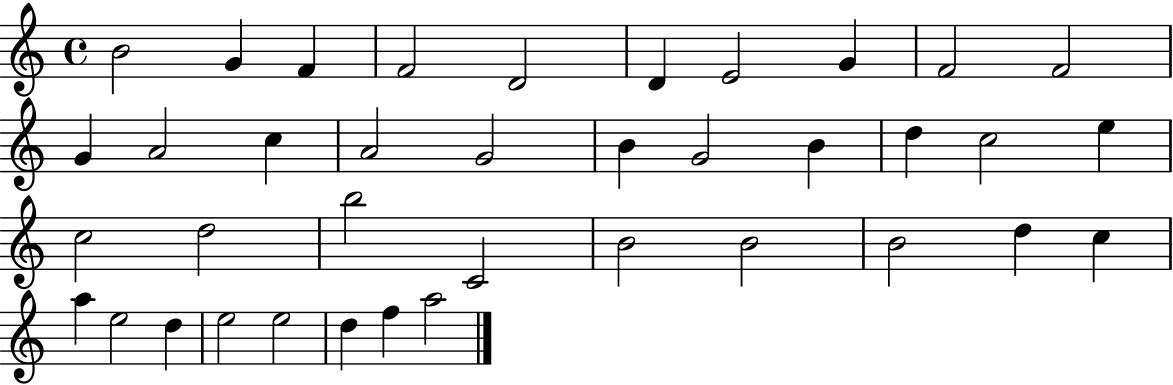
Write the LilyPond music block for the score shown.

{
  \clef treble
  \time 4/4
  \defaultTimeSignature
  \key c \major
  b'2 g'4 f'4 | f'2 d'2 | d'4 e'2 g'4 | f'2 f'2 | \break g'4 a'2 c''4 | a'2 g'2 | b'4 g'2 b'4 | d''4 c''2 e''4 | \break c''2 d''2 | b''2 c'2 | b'2 b'2 | b'2 d''4 c''4 | \break a''4 e''2 d''4 | e''2 e''2 | d''4 f''4 a''2 | \bar "|."
}